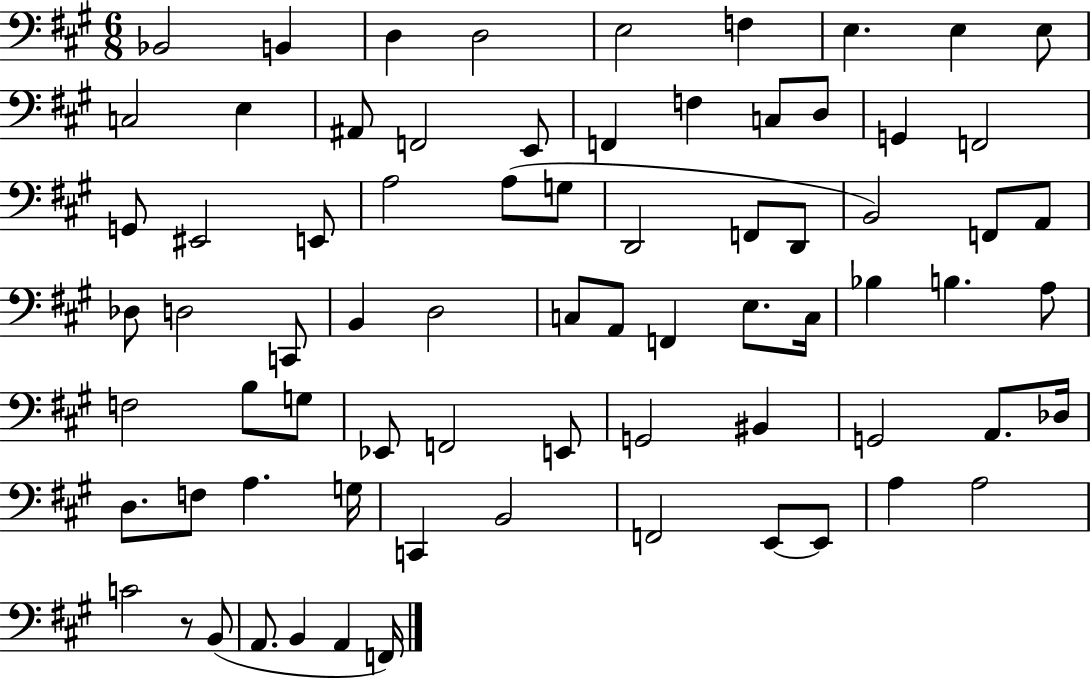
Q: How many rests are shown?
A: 1